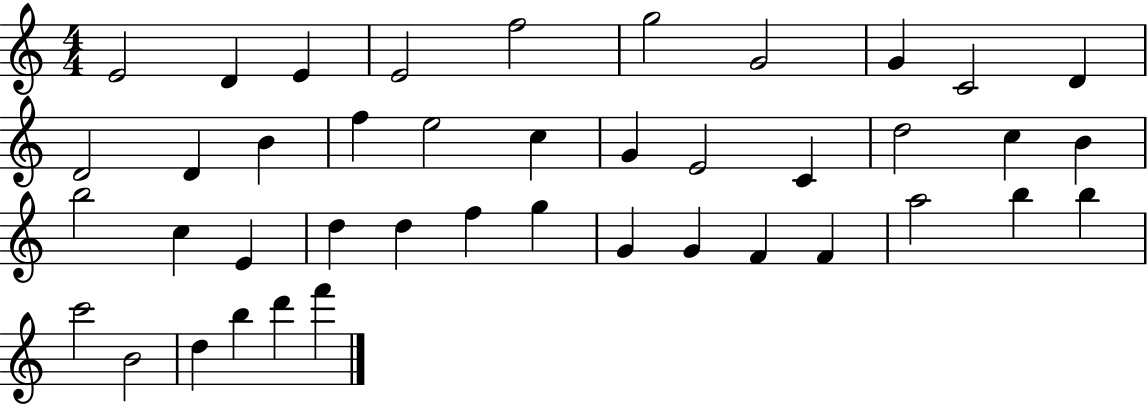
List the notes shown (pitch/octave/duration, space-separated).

E4/h D4/q E4/q E4/h F5/h G5/h G4/h G4/q C4/h D4/q D4/h D4/q B4/q F5/q E5/h C5/q G4/q E4/h C4/q D5/h C5/q B4/q B5/h C5/q E4/q D5/q D5/q F5/q G5/q G4/q G4/q F4/q F4/q A5/h B5/q B5/q C6/h B4/h D5/q B5/q D6/q F6/q